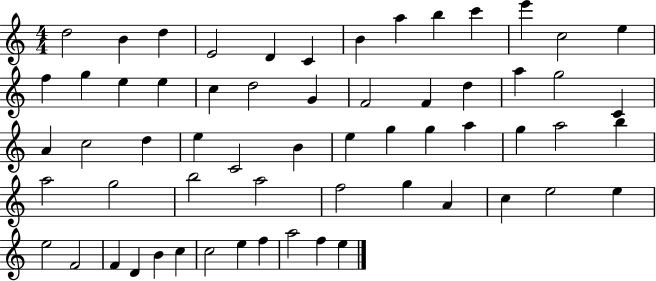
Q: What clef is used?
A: treble